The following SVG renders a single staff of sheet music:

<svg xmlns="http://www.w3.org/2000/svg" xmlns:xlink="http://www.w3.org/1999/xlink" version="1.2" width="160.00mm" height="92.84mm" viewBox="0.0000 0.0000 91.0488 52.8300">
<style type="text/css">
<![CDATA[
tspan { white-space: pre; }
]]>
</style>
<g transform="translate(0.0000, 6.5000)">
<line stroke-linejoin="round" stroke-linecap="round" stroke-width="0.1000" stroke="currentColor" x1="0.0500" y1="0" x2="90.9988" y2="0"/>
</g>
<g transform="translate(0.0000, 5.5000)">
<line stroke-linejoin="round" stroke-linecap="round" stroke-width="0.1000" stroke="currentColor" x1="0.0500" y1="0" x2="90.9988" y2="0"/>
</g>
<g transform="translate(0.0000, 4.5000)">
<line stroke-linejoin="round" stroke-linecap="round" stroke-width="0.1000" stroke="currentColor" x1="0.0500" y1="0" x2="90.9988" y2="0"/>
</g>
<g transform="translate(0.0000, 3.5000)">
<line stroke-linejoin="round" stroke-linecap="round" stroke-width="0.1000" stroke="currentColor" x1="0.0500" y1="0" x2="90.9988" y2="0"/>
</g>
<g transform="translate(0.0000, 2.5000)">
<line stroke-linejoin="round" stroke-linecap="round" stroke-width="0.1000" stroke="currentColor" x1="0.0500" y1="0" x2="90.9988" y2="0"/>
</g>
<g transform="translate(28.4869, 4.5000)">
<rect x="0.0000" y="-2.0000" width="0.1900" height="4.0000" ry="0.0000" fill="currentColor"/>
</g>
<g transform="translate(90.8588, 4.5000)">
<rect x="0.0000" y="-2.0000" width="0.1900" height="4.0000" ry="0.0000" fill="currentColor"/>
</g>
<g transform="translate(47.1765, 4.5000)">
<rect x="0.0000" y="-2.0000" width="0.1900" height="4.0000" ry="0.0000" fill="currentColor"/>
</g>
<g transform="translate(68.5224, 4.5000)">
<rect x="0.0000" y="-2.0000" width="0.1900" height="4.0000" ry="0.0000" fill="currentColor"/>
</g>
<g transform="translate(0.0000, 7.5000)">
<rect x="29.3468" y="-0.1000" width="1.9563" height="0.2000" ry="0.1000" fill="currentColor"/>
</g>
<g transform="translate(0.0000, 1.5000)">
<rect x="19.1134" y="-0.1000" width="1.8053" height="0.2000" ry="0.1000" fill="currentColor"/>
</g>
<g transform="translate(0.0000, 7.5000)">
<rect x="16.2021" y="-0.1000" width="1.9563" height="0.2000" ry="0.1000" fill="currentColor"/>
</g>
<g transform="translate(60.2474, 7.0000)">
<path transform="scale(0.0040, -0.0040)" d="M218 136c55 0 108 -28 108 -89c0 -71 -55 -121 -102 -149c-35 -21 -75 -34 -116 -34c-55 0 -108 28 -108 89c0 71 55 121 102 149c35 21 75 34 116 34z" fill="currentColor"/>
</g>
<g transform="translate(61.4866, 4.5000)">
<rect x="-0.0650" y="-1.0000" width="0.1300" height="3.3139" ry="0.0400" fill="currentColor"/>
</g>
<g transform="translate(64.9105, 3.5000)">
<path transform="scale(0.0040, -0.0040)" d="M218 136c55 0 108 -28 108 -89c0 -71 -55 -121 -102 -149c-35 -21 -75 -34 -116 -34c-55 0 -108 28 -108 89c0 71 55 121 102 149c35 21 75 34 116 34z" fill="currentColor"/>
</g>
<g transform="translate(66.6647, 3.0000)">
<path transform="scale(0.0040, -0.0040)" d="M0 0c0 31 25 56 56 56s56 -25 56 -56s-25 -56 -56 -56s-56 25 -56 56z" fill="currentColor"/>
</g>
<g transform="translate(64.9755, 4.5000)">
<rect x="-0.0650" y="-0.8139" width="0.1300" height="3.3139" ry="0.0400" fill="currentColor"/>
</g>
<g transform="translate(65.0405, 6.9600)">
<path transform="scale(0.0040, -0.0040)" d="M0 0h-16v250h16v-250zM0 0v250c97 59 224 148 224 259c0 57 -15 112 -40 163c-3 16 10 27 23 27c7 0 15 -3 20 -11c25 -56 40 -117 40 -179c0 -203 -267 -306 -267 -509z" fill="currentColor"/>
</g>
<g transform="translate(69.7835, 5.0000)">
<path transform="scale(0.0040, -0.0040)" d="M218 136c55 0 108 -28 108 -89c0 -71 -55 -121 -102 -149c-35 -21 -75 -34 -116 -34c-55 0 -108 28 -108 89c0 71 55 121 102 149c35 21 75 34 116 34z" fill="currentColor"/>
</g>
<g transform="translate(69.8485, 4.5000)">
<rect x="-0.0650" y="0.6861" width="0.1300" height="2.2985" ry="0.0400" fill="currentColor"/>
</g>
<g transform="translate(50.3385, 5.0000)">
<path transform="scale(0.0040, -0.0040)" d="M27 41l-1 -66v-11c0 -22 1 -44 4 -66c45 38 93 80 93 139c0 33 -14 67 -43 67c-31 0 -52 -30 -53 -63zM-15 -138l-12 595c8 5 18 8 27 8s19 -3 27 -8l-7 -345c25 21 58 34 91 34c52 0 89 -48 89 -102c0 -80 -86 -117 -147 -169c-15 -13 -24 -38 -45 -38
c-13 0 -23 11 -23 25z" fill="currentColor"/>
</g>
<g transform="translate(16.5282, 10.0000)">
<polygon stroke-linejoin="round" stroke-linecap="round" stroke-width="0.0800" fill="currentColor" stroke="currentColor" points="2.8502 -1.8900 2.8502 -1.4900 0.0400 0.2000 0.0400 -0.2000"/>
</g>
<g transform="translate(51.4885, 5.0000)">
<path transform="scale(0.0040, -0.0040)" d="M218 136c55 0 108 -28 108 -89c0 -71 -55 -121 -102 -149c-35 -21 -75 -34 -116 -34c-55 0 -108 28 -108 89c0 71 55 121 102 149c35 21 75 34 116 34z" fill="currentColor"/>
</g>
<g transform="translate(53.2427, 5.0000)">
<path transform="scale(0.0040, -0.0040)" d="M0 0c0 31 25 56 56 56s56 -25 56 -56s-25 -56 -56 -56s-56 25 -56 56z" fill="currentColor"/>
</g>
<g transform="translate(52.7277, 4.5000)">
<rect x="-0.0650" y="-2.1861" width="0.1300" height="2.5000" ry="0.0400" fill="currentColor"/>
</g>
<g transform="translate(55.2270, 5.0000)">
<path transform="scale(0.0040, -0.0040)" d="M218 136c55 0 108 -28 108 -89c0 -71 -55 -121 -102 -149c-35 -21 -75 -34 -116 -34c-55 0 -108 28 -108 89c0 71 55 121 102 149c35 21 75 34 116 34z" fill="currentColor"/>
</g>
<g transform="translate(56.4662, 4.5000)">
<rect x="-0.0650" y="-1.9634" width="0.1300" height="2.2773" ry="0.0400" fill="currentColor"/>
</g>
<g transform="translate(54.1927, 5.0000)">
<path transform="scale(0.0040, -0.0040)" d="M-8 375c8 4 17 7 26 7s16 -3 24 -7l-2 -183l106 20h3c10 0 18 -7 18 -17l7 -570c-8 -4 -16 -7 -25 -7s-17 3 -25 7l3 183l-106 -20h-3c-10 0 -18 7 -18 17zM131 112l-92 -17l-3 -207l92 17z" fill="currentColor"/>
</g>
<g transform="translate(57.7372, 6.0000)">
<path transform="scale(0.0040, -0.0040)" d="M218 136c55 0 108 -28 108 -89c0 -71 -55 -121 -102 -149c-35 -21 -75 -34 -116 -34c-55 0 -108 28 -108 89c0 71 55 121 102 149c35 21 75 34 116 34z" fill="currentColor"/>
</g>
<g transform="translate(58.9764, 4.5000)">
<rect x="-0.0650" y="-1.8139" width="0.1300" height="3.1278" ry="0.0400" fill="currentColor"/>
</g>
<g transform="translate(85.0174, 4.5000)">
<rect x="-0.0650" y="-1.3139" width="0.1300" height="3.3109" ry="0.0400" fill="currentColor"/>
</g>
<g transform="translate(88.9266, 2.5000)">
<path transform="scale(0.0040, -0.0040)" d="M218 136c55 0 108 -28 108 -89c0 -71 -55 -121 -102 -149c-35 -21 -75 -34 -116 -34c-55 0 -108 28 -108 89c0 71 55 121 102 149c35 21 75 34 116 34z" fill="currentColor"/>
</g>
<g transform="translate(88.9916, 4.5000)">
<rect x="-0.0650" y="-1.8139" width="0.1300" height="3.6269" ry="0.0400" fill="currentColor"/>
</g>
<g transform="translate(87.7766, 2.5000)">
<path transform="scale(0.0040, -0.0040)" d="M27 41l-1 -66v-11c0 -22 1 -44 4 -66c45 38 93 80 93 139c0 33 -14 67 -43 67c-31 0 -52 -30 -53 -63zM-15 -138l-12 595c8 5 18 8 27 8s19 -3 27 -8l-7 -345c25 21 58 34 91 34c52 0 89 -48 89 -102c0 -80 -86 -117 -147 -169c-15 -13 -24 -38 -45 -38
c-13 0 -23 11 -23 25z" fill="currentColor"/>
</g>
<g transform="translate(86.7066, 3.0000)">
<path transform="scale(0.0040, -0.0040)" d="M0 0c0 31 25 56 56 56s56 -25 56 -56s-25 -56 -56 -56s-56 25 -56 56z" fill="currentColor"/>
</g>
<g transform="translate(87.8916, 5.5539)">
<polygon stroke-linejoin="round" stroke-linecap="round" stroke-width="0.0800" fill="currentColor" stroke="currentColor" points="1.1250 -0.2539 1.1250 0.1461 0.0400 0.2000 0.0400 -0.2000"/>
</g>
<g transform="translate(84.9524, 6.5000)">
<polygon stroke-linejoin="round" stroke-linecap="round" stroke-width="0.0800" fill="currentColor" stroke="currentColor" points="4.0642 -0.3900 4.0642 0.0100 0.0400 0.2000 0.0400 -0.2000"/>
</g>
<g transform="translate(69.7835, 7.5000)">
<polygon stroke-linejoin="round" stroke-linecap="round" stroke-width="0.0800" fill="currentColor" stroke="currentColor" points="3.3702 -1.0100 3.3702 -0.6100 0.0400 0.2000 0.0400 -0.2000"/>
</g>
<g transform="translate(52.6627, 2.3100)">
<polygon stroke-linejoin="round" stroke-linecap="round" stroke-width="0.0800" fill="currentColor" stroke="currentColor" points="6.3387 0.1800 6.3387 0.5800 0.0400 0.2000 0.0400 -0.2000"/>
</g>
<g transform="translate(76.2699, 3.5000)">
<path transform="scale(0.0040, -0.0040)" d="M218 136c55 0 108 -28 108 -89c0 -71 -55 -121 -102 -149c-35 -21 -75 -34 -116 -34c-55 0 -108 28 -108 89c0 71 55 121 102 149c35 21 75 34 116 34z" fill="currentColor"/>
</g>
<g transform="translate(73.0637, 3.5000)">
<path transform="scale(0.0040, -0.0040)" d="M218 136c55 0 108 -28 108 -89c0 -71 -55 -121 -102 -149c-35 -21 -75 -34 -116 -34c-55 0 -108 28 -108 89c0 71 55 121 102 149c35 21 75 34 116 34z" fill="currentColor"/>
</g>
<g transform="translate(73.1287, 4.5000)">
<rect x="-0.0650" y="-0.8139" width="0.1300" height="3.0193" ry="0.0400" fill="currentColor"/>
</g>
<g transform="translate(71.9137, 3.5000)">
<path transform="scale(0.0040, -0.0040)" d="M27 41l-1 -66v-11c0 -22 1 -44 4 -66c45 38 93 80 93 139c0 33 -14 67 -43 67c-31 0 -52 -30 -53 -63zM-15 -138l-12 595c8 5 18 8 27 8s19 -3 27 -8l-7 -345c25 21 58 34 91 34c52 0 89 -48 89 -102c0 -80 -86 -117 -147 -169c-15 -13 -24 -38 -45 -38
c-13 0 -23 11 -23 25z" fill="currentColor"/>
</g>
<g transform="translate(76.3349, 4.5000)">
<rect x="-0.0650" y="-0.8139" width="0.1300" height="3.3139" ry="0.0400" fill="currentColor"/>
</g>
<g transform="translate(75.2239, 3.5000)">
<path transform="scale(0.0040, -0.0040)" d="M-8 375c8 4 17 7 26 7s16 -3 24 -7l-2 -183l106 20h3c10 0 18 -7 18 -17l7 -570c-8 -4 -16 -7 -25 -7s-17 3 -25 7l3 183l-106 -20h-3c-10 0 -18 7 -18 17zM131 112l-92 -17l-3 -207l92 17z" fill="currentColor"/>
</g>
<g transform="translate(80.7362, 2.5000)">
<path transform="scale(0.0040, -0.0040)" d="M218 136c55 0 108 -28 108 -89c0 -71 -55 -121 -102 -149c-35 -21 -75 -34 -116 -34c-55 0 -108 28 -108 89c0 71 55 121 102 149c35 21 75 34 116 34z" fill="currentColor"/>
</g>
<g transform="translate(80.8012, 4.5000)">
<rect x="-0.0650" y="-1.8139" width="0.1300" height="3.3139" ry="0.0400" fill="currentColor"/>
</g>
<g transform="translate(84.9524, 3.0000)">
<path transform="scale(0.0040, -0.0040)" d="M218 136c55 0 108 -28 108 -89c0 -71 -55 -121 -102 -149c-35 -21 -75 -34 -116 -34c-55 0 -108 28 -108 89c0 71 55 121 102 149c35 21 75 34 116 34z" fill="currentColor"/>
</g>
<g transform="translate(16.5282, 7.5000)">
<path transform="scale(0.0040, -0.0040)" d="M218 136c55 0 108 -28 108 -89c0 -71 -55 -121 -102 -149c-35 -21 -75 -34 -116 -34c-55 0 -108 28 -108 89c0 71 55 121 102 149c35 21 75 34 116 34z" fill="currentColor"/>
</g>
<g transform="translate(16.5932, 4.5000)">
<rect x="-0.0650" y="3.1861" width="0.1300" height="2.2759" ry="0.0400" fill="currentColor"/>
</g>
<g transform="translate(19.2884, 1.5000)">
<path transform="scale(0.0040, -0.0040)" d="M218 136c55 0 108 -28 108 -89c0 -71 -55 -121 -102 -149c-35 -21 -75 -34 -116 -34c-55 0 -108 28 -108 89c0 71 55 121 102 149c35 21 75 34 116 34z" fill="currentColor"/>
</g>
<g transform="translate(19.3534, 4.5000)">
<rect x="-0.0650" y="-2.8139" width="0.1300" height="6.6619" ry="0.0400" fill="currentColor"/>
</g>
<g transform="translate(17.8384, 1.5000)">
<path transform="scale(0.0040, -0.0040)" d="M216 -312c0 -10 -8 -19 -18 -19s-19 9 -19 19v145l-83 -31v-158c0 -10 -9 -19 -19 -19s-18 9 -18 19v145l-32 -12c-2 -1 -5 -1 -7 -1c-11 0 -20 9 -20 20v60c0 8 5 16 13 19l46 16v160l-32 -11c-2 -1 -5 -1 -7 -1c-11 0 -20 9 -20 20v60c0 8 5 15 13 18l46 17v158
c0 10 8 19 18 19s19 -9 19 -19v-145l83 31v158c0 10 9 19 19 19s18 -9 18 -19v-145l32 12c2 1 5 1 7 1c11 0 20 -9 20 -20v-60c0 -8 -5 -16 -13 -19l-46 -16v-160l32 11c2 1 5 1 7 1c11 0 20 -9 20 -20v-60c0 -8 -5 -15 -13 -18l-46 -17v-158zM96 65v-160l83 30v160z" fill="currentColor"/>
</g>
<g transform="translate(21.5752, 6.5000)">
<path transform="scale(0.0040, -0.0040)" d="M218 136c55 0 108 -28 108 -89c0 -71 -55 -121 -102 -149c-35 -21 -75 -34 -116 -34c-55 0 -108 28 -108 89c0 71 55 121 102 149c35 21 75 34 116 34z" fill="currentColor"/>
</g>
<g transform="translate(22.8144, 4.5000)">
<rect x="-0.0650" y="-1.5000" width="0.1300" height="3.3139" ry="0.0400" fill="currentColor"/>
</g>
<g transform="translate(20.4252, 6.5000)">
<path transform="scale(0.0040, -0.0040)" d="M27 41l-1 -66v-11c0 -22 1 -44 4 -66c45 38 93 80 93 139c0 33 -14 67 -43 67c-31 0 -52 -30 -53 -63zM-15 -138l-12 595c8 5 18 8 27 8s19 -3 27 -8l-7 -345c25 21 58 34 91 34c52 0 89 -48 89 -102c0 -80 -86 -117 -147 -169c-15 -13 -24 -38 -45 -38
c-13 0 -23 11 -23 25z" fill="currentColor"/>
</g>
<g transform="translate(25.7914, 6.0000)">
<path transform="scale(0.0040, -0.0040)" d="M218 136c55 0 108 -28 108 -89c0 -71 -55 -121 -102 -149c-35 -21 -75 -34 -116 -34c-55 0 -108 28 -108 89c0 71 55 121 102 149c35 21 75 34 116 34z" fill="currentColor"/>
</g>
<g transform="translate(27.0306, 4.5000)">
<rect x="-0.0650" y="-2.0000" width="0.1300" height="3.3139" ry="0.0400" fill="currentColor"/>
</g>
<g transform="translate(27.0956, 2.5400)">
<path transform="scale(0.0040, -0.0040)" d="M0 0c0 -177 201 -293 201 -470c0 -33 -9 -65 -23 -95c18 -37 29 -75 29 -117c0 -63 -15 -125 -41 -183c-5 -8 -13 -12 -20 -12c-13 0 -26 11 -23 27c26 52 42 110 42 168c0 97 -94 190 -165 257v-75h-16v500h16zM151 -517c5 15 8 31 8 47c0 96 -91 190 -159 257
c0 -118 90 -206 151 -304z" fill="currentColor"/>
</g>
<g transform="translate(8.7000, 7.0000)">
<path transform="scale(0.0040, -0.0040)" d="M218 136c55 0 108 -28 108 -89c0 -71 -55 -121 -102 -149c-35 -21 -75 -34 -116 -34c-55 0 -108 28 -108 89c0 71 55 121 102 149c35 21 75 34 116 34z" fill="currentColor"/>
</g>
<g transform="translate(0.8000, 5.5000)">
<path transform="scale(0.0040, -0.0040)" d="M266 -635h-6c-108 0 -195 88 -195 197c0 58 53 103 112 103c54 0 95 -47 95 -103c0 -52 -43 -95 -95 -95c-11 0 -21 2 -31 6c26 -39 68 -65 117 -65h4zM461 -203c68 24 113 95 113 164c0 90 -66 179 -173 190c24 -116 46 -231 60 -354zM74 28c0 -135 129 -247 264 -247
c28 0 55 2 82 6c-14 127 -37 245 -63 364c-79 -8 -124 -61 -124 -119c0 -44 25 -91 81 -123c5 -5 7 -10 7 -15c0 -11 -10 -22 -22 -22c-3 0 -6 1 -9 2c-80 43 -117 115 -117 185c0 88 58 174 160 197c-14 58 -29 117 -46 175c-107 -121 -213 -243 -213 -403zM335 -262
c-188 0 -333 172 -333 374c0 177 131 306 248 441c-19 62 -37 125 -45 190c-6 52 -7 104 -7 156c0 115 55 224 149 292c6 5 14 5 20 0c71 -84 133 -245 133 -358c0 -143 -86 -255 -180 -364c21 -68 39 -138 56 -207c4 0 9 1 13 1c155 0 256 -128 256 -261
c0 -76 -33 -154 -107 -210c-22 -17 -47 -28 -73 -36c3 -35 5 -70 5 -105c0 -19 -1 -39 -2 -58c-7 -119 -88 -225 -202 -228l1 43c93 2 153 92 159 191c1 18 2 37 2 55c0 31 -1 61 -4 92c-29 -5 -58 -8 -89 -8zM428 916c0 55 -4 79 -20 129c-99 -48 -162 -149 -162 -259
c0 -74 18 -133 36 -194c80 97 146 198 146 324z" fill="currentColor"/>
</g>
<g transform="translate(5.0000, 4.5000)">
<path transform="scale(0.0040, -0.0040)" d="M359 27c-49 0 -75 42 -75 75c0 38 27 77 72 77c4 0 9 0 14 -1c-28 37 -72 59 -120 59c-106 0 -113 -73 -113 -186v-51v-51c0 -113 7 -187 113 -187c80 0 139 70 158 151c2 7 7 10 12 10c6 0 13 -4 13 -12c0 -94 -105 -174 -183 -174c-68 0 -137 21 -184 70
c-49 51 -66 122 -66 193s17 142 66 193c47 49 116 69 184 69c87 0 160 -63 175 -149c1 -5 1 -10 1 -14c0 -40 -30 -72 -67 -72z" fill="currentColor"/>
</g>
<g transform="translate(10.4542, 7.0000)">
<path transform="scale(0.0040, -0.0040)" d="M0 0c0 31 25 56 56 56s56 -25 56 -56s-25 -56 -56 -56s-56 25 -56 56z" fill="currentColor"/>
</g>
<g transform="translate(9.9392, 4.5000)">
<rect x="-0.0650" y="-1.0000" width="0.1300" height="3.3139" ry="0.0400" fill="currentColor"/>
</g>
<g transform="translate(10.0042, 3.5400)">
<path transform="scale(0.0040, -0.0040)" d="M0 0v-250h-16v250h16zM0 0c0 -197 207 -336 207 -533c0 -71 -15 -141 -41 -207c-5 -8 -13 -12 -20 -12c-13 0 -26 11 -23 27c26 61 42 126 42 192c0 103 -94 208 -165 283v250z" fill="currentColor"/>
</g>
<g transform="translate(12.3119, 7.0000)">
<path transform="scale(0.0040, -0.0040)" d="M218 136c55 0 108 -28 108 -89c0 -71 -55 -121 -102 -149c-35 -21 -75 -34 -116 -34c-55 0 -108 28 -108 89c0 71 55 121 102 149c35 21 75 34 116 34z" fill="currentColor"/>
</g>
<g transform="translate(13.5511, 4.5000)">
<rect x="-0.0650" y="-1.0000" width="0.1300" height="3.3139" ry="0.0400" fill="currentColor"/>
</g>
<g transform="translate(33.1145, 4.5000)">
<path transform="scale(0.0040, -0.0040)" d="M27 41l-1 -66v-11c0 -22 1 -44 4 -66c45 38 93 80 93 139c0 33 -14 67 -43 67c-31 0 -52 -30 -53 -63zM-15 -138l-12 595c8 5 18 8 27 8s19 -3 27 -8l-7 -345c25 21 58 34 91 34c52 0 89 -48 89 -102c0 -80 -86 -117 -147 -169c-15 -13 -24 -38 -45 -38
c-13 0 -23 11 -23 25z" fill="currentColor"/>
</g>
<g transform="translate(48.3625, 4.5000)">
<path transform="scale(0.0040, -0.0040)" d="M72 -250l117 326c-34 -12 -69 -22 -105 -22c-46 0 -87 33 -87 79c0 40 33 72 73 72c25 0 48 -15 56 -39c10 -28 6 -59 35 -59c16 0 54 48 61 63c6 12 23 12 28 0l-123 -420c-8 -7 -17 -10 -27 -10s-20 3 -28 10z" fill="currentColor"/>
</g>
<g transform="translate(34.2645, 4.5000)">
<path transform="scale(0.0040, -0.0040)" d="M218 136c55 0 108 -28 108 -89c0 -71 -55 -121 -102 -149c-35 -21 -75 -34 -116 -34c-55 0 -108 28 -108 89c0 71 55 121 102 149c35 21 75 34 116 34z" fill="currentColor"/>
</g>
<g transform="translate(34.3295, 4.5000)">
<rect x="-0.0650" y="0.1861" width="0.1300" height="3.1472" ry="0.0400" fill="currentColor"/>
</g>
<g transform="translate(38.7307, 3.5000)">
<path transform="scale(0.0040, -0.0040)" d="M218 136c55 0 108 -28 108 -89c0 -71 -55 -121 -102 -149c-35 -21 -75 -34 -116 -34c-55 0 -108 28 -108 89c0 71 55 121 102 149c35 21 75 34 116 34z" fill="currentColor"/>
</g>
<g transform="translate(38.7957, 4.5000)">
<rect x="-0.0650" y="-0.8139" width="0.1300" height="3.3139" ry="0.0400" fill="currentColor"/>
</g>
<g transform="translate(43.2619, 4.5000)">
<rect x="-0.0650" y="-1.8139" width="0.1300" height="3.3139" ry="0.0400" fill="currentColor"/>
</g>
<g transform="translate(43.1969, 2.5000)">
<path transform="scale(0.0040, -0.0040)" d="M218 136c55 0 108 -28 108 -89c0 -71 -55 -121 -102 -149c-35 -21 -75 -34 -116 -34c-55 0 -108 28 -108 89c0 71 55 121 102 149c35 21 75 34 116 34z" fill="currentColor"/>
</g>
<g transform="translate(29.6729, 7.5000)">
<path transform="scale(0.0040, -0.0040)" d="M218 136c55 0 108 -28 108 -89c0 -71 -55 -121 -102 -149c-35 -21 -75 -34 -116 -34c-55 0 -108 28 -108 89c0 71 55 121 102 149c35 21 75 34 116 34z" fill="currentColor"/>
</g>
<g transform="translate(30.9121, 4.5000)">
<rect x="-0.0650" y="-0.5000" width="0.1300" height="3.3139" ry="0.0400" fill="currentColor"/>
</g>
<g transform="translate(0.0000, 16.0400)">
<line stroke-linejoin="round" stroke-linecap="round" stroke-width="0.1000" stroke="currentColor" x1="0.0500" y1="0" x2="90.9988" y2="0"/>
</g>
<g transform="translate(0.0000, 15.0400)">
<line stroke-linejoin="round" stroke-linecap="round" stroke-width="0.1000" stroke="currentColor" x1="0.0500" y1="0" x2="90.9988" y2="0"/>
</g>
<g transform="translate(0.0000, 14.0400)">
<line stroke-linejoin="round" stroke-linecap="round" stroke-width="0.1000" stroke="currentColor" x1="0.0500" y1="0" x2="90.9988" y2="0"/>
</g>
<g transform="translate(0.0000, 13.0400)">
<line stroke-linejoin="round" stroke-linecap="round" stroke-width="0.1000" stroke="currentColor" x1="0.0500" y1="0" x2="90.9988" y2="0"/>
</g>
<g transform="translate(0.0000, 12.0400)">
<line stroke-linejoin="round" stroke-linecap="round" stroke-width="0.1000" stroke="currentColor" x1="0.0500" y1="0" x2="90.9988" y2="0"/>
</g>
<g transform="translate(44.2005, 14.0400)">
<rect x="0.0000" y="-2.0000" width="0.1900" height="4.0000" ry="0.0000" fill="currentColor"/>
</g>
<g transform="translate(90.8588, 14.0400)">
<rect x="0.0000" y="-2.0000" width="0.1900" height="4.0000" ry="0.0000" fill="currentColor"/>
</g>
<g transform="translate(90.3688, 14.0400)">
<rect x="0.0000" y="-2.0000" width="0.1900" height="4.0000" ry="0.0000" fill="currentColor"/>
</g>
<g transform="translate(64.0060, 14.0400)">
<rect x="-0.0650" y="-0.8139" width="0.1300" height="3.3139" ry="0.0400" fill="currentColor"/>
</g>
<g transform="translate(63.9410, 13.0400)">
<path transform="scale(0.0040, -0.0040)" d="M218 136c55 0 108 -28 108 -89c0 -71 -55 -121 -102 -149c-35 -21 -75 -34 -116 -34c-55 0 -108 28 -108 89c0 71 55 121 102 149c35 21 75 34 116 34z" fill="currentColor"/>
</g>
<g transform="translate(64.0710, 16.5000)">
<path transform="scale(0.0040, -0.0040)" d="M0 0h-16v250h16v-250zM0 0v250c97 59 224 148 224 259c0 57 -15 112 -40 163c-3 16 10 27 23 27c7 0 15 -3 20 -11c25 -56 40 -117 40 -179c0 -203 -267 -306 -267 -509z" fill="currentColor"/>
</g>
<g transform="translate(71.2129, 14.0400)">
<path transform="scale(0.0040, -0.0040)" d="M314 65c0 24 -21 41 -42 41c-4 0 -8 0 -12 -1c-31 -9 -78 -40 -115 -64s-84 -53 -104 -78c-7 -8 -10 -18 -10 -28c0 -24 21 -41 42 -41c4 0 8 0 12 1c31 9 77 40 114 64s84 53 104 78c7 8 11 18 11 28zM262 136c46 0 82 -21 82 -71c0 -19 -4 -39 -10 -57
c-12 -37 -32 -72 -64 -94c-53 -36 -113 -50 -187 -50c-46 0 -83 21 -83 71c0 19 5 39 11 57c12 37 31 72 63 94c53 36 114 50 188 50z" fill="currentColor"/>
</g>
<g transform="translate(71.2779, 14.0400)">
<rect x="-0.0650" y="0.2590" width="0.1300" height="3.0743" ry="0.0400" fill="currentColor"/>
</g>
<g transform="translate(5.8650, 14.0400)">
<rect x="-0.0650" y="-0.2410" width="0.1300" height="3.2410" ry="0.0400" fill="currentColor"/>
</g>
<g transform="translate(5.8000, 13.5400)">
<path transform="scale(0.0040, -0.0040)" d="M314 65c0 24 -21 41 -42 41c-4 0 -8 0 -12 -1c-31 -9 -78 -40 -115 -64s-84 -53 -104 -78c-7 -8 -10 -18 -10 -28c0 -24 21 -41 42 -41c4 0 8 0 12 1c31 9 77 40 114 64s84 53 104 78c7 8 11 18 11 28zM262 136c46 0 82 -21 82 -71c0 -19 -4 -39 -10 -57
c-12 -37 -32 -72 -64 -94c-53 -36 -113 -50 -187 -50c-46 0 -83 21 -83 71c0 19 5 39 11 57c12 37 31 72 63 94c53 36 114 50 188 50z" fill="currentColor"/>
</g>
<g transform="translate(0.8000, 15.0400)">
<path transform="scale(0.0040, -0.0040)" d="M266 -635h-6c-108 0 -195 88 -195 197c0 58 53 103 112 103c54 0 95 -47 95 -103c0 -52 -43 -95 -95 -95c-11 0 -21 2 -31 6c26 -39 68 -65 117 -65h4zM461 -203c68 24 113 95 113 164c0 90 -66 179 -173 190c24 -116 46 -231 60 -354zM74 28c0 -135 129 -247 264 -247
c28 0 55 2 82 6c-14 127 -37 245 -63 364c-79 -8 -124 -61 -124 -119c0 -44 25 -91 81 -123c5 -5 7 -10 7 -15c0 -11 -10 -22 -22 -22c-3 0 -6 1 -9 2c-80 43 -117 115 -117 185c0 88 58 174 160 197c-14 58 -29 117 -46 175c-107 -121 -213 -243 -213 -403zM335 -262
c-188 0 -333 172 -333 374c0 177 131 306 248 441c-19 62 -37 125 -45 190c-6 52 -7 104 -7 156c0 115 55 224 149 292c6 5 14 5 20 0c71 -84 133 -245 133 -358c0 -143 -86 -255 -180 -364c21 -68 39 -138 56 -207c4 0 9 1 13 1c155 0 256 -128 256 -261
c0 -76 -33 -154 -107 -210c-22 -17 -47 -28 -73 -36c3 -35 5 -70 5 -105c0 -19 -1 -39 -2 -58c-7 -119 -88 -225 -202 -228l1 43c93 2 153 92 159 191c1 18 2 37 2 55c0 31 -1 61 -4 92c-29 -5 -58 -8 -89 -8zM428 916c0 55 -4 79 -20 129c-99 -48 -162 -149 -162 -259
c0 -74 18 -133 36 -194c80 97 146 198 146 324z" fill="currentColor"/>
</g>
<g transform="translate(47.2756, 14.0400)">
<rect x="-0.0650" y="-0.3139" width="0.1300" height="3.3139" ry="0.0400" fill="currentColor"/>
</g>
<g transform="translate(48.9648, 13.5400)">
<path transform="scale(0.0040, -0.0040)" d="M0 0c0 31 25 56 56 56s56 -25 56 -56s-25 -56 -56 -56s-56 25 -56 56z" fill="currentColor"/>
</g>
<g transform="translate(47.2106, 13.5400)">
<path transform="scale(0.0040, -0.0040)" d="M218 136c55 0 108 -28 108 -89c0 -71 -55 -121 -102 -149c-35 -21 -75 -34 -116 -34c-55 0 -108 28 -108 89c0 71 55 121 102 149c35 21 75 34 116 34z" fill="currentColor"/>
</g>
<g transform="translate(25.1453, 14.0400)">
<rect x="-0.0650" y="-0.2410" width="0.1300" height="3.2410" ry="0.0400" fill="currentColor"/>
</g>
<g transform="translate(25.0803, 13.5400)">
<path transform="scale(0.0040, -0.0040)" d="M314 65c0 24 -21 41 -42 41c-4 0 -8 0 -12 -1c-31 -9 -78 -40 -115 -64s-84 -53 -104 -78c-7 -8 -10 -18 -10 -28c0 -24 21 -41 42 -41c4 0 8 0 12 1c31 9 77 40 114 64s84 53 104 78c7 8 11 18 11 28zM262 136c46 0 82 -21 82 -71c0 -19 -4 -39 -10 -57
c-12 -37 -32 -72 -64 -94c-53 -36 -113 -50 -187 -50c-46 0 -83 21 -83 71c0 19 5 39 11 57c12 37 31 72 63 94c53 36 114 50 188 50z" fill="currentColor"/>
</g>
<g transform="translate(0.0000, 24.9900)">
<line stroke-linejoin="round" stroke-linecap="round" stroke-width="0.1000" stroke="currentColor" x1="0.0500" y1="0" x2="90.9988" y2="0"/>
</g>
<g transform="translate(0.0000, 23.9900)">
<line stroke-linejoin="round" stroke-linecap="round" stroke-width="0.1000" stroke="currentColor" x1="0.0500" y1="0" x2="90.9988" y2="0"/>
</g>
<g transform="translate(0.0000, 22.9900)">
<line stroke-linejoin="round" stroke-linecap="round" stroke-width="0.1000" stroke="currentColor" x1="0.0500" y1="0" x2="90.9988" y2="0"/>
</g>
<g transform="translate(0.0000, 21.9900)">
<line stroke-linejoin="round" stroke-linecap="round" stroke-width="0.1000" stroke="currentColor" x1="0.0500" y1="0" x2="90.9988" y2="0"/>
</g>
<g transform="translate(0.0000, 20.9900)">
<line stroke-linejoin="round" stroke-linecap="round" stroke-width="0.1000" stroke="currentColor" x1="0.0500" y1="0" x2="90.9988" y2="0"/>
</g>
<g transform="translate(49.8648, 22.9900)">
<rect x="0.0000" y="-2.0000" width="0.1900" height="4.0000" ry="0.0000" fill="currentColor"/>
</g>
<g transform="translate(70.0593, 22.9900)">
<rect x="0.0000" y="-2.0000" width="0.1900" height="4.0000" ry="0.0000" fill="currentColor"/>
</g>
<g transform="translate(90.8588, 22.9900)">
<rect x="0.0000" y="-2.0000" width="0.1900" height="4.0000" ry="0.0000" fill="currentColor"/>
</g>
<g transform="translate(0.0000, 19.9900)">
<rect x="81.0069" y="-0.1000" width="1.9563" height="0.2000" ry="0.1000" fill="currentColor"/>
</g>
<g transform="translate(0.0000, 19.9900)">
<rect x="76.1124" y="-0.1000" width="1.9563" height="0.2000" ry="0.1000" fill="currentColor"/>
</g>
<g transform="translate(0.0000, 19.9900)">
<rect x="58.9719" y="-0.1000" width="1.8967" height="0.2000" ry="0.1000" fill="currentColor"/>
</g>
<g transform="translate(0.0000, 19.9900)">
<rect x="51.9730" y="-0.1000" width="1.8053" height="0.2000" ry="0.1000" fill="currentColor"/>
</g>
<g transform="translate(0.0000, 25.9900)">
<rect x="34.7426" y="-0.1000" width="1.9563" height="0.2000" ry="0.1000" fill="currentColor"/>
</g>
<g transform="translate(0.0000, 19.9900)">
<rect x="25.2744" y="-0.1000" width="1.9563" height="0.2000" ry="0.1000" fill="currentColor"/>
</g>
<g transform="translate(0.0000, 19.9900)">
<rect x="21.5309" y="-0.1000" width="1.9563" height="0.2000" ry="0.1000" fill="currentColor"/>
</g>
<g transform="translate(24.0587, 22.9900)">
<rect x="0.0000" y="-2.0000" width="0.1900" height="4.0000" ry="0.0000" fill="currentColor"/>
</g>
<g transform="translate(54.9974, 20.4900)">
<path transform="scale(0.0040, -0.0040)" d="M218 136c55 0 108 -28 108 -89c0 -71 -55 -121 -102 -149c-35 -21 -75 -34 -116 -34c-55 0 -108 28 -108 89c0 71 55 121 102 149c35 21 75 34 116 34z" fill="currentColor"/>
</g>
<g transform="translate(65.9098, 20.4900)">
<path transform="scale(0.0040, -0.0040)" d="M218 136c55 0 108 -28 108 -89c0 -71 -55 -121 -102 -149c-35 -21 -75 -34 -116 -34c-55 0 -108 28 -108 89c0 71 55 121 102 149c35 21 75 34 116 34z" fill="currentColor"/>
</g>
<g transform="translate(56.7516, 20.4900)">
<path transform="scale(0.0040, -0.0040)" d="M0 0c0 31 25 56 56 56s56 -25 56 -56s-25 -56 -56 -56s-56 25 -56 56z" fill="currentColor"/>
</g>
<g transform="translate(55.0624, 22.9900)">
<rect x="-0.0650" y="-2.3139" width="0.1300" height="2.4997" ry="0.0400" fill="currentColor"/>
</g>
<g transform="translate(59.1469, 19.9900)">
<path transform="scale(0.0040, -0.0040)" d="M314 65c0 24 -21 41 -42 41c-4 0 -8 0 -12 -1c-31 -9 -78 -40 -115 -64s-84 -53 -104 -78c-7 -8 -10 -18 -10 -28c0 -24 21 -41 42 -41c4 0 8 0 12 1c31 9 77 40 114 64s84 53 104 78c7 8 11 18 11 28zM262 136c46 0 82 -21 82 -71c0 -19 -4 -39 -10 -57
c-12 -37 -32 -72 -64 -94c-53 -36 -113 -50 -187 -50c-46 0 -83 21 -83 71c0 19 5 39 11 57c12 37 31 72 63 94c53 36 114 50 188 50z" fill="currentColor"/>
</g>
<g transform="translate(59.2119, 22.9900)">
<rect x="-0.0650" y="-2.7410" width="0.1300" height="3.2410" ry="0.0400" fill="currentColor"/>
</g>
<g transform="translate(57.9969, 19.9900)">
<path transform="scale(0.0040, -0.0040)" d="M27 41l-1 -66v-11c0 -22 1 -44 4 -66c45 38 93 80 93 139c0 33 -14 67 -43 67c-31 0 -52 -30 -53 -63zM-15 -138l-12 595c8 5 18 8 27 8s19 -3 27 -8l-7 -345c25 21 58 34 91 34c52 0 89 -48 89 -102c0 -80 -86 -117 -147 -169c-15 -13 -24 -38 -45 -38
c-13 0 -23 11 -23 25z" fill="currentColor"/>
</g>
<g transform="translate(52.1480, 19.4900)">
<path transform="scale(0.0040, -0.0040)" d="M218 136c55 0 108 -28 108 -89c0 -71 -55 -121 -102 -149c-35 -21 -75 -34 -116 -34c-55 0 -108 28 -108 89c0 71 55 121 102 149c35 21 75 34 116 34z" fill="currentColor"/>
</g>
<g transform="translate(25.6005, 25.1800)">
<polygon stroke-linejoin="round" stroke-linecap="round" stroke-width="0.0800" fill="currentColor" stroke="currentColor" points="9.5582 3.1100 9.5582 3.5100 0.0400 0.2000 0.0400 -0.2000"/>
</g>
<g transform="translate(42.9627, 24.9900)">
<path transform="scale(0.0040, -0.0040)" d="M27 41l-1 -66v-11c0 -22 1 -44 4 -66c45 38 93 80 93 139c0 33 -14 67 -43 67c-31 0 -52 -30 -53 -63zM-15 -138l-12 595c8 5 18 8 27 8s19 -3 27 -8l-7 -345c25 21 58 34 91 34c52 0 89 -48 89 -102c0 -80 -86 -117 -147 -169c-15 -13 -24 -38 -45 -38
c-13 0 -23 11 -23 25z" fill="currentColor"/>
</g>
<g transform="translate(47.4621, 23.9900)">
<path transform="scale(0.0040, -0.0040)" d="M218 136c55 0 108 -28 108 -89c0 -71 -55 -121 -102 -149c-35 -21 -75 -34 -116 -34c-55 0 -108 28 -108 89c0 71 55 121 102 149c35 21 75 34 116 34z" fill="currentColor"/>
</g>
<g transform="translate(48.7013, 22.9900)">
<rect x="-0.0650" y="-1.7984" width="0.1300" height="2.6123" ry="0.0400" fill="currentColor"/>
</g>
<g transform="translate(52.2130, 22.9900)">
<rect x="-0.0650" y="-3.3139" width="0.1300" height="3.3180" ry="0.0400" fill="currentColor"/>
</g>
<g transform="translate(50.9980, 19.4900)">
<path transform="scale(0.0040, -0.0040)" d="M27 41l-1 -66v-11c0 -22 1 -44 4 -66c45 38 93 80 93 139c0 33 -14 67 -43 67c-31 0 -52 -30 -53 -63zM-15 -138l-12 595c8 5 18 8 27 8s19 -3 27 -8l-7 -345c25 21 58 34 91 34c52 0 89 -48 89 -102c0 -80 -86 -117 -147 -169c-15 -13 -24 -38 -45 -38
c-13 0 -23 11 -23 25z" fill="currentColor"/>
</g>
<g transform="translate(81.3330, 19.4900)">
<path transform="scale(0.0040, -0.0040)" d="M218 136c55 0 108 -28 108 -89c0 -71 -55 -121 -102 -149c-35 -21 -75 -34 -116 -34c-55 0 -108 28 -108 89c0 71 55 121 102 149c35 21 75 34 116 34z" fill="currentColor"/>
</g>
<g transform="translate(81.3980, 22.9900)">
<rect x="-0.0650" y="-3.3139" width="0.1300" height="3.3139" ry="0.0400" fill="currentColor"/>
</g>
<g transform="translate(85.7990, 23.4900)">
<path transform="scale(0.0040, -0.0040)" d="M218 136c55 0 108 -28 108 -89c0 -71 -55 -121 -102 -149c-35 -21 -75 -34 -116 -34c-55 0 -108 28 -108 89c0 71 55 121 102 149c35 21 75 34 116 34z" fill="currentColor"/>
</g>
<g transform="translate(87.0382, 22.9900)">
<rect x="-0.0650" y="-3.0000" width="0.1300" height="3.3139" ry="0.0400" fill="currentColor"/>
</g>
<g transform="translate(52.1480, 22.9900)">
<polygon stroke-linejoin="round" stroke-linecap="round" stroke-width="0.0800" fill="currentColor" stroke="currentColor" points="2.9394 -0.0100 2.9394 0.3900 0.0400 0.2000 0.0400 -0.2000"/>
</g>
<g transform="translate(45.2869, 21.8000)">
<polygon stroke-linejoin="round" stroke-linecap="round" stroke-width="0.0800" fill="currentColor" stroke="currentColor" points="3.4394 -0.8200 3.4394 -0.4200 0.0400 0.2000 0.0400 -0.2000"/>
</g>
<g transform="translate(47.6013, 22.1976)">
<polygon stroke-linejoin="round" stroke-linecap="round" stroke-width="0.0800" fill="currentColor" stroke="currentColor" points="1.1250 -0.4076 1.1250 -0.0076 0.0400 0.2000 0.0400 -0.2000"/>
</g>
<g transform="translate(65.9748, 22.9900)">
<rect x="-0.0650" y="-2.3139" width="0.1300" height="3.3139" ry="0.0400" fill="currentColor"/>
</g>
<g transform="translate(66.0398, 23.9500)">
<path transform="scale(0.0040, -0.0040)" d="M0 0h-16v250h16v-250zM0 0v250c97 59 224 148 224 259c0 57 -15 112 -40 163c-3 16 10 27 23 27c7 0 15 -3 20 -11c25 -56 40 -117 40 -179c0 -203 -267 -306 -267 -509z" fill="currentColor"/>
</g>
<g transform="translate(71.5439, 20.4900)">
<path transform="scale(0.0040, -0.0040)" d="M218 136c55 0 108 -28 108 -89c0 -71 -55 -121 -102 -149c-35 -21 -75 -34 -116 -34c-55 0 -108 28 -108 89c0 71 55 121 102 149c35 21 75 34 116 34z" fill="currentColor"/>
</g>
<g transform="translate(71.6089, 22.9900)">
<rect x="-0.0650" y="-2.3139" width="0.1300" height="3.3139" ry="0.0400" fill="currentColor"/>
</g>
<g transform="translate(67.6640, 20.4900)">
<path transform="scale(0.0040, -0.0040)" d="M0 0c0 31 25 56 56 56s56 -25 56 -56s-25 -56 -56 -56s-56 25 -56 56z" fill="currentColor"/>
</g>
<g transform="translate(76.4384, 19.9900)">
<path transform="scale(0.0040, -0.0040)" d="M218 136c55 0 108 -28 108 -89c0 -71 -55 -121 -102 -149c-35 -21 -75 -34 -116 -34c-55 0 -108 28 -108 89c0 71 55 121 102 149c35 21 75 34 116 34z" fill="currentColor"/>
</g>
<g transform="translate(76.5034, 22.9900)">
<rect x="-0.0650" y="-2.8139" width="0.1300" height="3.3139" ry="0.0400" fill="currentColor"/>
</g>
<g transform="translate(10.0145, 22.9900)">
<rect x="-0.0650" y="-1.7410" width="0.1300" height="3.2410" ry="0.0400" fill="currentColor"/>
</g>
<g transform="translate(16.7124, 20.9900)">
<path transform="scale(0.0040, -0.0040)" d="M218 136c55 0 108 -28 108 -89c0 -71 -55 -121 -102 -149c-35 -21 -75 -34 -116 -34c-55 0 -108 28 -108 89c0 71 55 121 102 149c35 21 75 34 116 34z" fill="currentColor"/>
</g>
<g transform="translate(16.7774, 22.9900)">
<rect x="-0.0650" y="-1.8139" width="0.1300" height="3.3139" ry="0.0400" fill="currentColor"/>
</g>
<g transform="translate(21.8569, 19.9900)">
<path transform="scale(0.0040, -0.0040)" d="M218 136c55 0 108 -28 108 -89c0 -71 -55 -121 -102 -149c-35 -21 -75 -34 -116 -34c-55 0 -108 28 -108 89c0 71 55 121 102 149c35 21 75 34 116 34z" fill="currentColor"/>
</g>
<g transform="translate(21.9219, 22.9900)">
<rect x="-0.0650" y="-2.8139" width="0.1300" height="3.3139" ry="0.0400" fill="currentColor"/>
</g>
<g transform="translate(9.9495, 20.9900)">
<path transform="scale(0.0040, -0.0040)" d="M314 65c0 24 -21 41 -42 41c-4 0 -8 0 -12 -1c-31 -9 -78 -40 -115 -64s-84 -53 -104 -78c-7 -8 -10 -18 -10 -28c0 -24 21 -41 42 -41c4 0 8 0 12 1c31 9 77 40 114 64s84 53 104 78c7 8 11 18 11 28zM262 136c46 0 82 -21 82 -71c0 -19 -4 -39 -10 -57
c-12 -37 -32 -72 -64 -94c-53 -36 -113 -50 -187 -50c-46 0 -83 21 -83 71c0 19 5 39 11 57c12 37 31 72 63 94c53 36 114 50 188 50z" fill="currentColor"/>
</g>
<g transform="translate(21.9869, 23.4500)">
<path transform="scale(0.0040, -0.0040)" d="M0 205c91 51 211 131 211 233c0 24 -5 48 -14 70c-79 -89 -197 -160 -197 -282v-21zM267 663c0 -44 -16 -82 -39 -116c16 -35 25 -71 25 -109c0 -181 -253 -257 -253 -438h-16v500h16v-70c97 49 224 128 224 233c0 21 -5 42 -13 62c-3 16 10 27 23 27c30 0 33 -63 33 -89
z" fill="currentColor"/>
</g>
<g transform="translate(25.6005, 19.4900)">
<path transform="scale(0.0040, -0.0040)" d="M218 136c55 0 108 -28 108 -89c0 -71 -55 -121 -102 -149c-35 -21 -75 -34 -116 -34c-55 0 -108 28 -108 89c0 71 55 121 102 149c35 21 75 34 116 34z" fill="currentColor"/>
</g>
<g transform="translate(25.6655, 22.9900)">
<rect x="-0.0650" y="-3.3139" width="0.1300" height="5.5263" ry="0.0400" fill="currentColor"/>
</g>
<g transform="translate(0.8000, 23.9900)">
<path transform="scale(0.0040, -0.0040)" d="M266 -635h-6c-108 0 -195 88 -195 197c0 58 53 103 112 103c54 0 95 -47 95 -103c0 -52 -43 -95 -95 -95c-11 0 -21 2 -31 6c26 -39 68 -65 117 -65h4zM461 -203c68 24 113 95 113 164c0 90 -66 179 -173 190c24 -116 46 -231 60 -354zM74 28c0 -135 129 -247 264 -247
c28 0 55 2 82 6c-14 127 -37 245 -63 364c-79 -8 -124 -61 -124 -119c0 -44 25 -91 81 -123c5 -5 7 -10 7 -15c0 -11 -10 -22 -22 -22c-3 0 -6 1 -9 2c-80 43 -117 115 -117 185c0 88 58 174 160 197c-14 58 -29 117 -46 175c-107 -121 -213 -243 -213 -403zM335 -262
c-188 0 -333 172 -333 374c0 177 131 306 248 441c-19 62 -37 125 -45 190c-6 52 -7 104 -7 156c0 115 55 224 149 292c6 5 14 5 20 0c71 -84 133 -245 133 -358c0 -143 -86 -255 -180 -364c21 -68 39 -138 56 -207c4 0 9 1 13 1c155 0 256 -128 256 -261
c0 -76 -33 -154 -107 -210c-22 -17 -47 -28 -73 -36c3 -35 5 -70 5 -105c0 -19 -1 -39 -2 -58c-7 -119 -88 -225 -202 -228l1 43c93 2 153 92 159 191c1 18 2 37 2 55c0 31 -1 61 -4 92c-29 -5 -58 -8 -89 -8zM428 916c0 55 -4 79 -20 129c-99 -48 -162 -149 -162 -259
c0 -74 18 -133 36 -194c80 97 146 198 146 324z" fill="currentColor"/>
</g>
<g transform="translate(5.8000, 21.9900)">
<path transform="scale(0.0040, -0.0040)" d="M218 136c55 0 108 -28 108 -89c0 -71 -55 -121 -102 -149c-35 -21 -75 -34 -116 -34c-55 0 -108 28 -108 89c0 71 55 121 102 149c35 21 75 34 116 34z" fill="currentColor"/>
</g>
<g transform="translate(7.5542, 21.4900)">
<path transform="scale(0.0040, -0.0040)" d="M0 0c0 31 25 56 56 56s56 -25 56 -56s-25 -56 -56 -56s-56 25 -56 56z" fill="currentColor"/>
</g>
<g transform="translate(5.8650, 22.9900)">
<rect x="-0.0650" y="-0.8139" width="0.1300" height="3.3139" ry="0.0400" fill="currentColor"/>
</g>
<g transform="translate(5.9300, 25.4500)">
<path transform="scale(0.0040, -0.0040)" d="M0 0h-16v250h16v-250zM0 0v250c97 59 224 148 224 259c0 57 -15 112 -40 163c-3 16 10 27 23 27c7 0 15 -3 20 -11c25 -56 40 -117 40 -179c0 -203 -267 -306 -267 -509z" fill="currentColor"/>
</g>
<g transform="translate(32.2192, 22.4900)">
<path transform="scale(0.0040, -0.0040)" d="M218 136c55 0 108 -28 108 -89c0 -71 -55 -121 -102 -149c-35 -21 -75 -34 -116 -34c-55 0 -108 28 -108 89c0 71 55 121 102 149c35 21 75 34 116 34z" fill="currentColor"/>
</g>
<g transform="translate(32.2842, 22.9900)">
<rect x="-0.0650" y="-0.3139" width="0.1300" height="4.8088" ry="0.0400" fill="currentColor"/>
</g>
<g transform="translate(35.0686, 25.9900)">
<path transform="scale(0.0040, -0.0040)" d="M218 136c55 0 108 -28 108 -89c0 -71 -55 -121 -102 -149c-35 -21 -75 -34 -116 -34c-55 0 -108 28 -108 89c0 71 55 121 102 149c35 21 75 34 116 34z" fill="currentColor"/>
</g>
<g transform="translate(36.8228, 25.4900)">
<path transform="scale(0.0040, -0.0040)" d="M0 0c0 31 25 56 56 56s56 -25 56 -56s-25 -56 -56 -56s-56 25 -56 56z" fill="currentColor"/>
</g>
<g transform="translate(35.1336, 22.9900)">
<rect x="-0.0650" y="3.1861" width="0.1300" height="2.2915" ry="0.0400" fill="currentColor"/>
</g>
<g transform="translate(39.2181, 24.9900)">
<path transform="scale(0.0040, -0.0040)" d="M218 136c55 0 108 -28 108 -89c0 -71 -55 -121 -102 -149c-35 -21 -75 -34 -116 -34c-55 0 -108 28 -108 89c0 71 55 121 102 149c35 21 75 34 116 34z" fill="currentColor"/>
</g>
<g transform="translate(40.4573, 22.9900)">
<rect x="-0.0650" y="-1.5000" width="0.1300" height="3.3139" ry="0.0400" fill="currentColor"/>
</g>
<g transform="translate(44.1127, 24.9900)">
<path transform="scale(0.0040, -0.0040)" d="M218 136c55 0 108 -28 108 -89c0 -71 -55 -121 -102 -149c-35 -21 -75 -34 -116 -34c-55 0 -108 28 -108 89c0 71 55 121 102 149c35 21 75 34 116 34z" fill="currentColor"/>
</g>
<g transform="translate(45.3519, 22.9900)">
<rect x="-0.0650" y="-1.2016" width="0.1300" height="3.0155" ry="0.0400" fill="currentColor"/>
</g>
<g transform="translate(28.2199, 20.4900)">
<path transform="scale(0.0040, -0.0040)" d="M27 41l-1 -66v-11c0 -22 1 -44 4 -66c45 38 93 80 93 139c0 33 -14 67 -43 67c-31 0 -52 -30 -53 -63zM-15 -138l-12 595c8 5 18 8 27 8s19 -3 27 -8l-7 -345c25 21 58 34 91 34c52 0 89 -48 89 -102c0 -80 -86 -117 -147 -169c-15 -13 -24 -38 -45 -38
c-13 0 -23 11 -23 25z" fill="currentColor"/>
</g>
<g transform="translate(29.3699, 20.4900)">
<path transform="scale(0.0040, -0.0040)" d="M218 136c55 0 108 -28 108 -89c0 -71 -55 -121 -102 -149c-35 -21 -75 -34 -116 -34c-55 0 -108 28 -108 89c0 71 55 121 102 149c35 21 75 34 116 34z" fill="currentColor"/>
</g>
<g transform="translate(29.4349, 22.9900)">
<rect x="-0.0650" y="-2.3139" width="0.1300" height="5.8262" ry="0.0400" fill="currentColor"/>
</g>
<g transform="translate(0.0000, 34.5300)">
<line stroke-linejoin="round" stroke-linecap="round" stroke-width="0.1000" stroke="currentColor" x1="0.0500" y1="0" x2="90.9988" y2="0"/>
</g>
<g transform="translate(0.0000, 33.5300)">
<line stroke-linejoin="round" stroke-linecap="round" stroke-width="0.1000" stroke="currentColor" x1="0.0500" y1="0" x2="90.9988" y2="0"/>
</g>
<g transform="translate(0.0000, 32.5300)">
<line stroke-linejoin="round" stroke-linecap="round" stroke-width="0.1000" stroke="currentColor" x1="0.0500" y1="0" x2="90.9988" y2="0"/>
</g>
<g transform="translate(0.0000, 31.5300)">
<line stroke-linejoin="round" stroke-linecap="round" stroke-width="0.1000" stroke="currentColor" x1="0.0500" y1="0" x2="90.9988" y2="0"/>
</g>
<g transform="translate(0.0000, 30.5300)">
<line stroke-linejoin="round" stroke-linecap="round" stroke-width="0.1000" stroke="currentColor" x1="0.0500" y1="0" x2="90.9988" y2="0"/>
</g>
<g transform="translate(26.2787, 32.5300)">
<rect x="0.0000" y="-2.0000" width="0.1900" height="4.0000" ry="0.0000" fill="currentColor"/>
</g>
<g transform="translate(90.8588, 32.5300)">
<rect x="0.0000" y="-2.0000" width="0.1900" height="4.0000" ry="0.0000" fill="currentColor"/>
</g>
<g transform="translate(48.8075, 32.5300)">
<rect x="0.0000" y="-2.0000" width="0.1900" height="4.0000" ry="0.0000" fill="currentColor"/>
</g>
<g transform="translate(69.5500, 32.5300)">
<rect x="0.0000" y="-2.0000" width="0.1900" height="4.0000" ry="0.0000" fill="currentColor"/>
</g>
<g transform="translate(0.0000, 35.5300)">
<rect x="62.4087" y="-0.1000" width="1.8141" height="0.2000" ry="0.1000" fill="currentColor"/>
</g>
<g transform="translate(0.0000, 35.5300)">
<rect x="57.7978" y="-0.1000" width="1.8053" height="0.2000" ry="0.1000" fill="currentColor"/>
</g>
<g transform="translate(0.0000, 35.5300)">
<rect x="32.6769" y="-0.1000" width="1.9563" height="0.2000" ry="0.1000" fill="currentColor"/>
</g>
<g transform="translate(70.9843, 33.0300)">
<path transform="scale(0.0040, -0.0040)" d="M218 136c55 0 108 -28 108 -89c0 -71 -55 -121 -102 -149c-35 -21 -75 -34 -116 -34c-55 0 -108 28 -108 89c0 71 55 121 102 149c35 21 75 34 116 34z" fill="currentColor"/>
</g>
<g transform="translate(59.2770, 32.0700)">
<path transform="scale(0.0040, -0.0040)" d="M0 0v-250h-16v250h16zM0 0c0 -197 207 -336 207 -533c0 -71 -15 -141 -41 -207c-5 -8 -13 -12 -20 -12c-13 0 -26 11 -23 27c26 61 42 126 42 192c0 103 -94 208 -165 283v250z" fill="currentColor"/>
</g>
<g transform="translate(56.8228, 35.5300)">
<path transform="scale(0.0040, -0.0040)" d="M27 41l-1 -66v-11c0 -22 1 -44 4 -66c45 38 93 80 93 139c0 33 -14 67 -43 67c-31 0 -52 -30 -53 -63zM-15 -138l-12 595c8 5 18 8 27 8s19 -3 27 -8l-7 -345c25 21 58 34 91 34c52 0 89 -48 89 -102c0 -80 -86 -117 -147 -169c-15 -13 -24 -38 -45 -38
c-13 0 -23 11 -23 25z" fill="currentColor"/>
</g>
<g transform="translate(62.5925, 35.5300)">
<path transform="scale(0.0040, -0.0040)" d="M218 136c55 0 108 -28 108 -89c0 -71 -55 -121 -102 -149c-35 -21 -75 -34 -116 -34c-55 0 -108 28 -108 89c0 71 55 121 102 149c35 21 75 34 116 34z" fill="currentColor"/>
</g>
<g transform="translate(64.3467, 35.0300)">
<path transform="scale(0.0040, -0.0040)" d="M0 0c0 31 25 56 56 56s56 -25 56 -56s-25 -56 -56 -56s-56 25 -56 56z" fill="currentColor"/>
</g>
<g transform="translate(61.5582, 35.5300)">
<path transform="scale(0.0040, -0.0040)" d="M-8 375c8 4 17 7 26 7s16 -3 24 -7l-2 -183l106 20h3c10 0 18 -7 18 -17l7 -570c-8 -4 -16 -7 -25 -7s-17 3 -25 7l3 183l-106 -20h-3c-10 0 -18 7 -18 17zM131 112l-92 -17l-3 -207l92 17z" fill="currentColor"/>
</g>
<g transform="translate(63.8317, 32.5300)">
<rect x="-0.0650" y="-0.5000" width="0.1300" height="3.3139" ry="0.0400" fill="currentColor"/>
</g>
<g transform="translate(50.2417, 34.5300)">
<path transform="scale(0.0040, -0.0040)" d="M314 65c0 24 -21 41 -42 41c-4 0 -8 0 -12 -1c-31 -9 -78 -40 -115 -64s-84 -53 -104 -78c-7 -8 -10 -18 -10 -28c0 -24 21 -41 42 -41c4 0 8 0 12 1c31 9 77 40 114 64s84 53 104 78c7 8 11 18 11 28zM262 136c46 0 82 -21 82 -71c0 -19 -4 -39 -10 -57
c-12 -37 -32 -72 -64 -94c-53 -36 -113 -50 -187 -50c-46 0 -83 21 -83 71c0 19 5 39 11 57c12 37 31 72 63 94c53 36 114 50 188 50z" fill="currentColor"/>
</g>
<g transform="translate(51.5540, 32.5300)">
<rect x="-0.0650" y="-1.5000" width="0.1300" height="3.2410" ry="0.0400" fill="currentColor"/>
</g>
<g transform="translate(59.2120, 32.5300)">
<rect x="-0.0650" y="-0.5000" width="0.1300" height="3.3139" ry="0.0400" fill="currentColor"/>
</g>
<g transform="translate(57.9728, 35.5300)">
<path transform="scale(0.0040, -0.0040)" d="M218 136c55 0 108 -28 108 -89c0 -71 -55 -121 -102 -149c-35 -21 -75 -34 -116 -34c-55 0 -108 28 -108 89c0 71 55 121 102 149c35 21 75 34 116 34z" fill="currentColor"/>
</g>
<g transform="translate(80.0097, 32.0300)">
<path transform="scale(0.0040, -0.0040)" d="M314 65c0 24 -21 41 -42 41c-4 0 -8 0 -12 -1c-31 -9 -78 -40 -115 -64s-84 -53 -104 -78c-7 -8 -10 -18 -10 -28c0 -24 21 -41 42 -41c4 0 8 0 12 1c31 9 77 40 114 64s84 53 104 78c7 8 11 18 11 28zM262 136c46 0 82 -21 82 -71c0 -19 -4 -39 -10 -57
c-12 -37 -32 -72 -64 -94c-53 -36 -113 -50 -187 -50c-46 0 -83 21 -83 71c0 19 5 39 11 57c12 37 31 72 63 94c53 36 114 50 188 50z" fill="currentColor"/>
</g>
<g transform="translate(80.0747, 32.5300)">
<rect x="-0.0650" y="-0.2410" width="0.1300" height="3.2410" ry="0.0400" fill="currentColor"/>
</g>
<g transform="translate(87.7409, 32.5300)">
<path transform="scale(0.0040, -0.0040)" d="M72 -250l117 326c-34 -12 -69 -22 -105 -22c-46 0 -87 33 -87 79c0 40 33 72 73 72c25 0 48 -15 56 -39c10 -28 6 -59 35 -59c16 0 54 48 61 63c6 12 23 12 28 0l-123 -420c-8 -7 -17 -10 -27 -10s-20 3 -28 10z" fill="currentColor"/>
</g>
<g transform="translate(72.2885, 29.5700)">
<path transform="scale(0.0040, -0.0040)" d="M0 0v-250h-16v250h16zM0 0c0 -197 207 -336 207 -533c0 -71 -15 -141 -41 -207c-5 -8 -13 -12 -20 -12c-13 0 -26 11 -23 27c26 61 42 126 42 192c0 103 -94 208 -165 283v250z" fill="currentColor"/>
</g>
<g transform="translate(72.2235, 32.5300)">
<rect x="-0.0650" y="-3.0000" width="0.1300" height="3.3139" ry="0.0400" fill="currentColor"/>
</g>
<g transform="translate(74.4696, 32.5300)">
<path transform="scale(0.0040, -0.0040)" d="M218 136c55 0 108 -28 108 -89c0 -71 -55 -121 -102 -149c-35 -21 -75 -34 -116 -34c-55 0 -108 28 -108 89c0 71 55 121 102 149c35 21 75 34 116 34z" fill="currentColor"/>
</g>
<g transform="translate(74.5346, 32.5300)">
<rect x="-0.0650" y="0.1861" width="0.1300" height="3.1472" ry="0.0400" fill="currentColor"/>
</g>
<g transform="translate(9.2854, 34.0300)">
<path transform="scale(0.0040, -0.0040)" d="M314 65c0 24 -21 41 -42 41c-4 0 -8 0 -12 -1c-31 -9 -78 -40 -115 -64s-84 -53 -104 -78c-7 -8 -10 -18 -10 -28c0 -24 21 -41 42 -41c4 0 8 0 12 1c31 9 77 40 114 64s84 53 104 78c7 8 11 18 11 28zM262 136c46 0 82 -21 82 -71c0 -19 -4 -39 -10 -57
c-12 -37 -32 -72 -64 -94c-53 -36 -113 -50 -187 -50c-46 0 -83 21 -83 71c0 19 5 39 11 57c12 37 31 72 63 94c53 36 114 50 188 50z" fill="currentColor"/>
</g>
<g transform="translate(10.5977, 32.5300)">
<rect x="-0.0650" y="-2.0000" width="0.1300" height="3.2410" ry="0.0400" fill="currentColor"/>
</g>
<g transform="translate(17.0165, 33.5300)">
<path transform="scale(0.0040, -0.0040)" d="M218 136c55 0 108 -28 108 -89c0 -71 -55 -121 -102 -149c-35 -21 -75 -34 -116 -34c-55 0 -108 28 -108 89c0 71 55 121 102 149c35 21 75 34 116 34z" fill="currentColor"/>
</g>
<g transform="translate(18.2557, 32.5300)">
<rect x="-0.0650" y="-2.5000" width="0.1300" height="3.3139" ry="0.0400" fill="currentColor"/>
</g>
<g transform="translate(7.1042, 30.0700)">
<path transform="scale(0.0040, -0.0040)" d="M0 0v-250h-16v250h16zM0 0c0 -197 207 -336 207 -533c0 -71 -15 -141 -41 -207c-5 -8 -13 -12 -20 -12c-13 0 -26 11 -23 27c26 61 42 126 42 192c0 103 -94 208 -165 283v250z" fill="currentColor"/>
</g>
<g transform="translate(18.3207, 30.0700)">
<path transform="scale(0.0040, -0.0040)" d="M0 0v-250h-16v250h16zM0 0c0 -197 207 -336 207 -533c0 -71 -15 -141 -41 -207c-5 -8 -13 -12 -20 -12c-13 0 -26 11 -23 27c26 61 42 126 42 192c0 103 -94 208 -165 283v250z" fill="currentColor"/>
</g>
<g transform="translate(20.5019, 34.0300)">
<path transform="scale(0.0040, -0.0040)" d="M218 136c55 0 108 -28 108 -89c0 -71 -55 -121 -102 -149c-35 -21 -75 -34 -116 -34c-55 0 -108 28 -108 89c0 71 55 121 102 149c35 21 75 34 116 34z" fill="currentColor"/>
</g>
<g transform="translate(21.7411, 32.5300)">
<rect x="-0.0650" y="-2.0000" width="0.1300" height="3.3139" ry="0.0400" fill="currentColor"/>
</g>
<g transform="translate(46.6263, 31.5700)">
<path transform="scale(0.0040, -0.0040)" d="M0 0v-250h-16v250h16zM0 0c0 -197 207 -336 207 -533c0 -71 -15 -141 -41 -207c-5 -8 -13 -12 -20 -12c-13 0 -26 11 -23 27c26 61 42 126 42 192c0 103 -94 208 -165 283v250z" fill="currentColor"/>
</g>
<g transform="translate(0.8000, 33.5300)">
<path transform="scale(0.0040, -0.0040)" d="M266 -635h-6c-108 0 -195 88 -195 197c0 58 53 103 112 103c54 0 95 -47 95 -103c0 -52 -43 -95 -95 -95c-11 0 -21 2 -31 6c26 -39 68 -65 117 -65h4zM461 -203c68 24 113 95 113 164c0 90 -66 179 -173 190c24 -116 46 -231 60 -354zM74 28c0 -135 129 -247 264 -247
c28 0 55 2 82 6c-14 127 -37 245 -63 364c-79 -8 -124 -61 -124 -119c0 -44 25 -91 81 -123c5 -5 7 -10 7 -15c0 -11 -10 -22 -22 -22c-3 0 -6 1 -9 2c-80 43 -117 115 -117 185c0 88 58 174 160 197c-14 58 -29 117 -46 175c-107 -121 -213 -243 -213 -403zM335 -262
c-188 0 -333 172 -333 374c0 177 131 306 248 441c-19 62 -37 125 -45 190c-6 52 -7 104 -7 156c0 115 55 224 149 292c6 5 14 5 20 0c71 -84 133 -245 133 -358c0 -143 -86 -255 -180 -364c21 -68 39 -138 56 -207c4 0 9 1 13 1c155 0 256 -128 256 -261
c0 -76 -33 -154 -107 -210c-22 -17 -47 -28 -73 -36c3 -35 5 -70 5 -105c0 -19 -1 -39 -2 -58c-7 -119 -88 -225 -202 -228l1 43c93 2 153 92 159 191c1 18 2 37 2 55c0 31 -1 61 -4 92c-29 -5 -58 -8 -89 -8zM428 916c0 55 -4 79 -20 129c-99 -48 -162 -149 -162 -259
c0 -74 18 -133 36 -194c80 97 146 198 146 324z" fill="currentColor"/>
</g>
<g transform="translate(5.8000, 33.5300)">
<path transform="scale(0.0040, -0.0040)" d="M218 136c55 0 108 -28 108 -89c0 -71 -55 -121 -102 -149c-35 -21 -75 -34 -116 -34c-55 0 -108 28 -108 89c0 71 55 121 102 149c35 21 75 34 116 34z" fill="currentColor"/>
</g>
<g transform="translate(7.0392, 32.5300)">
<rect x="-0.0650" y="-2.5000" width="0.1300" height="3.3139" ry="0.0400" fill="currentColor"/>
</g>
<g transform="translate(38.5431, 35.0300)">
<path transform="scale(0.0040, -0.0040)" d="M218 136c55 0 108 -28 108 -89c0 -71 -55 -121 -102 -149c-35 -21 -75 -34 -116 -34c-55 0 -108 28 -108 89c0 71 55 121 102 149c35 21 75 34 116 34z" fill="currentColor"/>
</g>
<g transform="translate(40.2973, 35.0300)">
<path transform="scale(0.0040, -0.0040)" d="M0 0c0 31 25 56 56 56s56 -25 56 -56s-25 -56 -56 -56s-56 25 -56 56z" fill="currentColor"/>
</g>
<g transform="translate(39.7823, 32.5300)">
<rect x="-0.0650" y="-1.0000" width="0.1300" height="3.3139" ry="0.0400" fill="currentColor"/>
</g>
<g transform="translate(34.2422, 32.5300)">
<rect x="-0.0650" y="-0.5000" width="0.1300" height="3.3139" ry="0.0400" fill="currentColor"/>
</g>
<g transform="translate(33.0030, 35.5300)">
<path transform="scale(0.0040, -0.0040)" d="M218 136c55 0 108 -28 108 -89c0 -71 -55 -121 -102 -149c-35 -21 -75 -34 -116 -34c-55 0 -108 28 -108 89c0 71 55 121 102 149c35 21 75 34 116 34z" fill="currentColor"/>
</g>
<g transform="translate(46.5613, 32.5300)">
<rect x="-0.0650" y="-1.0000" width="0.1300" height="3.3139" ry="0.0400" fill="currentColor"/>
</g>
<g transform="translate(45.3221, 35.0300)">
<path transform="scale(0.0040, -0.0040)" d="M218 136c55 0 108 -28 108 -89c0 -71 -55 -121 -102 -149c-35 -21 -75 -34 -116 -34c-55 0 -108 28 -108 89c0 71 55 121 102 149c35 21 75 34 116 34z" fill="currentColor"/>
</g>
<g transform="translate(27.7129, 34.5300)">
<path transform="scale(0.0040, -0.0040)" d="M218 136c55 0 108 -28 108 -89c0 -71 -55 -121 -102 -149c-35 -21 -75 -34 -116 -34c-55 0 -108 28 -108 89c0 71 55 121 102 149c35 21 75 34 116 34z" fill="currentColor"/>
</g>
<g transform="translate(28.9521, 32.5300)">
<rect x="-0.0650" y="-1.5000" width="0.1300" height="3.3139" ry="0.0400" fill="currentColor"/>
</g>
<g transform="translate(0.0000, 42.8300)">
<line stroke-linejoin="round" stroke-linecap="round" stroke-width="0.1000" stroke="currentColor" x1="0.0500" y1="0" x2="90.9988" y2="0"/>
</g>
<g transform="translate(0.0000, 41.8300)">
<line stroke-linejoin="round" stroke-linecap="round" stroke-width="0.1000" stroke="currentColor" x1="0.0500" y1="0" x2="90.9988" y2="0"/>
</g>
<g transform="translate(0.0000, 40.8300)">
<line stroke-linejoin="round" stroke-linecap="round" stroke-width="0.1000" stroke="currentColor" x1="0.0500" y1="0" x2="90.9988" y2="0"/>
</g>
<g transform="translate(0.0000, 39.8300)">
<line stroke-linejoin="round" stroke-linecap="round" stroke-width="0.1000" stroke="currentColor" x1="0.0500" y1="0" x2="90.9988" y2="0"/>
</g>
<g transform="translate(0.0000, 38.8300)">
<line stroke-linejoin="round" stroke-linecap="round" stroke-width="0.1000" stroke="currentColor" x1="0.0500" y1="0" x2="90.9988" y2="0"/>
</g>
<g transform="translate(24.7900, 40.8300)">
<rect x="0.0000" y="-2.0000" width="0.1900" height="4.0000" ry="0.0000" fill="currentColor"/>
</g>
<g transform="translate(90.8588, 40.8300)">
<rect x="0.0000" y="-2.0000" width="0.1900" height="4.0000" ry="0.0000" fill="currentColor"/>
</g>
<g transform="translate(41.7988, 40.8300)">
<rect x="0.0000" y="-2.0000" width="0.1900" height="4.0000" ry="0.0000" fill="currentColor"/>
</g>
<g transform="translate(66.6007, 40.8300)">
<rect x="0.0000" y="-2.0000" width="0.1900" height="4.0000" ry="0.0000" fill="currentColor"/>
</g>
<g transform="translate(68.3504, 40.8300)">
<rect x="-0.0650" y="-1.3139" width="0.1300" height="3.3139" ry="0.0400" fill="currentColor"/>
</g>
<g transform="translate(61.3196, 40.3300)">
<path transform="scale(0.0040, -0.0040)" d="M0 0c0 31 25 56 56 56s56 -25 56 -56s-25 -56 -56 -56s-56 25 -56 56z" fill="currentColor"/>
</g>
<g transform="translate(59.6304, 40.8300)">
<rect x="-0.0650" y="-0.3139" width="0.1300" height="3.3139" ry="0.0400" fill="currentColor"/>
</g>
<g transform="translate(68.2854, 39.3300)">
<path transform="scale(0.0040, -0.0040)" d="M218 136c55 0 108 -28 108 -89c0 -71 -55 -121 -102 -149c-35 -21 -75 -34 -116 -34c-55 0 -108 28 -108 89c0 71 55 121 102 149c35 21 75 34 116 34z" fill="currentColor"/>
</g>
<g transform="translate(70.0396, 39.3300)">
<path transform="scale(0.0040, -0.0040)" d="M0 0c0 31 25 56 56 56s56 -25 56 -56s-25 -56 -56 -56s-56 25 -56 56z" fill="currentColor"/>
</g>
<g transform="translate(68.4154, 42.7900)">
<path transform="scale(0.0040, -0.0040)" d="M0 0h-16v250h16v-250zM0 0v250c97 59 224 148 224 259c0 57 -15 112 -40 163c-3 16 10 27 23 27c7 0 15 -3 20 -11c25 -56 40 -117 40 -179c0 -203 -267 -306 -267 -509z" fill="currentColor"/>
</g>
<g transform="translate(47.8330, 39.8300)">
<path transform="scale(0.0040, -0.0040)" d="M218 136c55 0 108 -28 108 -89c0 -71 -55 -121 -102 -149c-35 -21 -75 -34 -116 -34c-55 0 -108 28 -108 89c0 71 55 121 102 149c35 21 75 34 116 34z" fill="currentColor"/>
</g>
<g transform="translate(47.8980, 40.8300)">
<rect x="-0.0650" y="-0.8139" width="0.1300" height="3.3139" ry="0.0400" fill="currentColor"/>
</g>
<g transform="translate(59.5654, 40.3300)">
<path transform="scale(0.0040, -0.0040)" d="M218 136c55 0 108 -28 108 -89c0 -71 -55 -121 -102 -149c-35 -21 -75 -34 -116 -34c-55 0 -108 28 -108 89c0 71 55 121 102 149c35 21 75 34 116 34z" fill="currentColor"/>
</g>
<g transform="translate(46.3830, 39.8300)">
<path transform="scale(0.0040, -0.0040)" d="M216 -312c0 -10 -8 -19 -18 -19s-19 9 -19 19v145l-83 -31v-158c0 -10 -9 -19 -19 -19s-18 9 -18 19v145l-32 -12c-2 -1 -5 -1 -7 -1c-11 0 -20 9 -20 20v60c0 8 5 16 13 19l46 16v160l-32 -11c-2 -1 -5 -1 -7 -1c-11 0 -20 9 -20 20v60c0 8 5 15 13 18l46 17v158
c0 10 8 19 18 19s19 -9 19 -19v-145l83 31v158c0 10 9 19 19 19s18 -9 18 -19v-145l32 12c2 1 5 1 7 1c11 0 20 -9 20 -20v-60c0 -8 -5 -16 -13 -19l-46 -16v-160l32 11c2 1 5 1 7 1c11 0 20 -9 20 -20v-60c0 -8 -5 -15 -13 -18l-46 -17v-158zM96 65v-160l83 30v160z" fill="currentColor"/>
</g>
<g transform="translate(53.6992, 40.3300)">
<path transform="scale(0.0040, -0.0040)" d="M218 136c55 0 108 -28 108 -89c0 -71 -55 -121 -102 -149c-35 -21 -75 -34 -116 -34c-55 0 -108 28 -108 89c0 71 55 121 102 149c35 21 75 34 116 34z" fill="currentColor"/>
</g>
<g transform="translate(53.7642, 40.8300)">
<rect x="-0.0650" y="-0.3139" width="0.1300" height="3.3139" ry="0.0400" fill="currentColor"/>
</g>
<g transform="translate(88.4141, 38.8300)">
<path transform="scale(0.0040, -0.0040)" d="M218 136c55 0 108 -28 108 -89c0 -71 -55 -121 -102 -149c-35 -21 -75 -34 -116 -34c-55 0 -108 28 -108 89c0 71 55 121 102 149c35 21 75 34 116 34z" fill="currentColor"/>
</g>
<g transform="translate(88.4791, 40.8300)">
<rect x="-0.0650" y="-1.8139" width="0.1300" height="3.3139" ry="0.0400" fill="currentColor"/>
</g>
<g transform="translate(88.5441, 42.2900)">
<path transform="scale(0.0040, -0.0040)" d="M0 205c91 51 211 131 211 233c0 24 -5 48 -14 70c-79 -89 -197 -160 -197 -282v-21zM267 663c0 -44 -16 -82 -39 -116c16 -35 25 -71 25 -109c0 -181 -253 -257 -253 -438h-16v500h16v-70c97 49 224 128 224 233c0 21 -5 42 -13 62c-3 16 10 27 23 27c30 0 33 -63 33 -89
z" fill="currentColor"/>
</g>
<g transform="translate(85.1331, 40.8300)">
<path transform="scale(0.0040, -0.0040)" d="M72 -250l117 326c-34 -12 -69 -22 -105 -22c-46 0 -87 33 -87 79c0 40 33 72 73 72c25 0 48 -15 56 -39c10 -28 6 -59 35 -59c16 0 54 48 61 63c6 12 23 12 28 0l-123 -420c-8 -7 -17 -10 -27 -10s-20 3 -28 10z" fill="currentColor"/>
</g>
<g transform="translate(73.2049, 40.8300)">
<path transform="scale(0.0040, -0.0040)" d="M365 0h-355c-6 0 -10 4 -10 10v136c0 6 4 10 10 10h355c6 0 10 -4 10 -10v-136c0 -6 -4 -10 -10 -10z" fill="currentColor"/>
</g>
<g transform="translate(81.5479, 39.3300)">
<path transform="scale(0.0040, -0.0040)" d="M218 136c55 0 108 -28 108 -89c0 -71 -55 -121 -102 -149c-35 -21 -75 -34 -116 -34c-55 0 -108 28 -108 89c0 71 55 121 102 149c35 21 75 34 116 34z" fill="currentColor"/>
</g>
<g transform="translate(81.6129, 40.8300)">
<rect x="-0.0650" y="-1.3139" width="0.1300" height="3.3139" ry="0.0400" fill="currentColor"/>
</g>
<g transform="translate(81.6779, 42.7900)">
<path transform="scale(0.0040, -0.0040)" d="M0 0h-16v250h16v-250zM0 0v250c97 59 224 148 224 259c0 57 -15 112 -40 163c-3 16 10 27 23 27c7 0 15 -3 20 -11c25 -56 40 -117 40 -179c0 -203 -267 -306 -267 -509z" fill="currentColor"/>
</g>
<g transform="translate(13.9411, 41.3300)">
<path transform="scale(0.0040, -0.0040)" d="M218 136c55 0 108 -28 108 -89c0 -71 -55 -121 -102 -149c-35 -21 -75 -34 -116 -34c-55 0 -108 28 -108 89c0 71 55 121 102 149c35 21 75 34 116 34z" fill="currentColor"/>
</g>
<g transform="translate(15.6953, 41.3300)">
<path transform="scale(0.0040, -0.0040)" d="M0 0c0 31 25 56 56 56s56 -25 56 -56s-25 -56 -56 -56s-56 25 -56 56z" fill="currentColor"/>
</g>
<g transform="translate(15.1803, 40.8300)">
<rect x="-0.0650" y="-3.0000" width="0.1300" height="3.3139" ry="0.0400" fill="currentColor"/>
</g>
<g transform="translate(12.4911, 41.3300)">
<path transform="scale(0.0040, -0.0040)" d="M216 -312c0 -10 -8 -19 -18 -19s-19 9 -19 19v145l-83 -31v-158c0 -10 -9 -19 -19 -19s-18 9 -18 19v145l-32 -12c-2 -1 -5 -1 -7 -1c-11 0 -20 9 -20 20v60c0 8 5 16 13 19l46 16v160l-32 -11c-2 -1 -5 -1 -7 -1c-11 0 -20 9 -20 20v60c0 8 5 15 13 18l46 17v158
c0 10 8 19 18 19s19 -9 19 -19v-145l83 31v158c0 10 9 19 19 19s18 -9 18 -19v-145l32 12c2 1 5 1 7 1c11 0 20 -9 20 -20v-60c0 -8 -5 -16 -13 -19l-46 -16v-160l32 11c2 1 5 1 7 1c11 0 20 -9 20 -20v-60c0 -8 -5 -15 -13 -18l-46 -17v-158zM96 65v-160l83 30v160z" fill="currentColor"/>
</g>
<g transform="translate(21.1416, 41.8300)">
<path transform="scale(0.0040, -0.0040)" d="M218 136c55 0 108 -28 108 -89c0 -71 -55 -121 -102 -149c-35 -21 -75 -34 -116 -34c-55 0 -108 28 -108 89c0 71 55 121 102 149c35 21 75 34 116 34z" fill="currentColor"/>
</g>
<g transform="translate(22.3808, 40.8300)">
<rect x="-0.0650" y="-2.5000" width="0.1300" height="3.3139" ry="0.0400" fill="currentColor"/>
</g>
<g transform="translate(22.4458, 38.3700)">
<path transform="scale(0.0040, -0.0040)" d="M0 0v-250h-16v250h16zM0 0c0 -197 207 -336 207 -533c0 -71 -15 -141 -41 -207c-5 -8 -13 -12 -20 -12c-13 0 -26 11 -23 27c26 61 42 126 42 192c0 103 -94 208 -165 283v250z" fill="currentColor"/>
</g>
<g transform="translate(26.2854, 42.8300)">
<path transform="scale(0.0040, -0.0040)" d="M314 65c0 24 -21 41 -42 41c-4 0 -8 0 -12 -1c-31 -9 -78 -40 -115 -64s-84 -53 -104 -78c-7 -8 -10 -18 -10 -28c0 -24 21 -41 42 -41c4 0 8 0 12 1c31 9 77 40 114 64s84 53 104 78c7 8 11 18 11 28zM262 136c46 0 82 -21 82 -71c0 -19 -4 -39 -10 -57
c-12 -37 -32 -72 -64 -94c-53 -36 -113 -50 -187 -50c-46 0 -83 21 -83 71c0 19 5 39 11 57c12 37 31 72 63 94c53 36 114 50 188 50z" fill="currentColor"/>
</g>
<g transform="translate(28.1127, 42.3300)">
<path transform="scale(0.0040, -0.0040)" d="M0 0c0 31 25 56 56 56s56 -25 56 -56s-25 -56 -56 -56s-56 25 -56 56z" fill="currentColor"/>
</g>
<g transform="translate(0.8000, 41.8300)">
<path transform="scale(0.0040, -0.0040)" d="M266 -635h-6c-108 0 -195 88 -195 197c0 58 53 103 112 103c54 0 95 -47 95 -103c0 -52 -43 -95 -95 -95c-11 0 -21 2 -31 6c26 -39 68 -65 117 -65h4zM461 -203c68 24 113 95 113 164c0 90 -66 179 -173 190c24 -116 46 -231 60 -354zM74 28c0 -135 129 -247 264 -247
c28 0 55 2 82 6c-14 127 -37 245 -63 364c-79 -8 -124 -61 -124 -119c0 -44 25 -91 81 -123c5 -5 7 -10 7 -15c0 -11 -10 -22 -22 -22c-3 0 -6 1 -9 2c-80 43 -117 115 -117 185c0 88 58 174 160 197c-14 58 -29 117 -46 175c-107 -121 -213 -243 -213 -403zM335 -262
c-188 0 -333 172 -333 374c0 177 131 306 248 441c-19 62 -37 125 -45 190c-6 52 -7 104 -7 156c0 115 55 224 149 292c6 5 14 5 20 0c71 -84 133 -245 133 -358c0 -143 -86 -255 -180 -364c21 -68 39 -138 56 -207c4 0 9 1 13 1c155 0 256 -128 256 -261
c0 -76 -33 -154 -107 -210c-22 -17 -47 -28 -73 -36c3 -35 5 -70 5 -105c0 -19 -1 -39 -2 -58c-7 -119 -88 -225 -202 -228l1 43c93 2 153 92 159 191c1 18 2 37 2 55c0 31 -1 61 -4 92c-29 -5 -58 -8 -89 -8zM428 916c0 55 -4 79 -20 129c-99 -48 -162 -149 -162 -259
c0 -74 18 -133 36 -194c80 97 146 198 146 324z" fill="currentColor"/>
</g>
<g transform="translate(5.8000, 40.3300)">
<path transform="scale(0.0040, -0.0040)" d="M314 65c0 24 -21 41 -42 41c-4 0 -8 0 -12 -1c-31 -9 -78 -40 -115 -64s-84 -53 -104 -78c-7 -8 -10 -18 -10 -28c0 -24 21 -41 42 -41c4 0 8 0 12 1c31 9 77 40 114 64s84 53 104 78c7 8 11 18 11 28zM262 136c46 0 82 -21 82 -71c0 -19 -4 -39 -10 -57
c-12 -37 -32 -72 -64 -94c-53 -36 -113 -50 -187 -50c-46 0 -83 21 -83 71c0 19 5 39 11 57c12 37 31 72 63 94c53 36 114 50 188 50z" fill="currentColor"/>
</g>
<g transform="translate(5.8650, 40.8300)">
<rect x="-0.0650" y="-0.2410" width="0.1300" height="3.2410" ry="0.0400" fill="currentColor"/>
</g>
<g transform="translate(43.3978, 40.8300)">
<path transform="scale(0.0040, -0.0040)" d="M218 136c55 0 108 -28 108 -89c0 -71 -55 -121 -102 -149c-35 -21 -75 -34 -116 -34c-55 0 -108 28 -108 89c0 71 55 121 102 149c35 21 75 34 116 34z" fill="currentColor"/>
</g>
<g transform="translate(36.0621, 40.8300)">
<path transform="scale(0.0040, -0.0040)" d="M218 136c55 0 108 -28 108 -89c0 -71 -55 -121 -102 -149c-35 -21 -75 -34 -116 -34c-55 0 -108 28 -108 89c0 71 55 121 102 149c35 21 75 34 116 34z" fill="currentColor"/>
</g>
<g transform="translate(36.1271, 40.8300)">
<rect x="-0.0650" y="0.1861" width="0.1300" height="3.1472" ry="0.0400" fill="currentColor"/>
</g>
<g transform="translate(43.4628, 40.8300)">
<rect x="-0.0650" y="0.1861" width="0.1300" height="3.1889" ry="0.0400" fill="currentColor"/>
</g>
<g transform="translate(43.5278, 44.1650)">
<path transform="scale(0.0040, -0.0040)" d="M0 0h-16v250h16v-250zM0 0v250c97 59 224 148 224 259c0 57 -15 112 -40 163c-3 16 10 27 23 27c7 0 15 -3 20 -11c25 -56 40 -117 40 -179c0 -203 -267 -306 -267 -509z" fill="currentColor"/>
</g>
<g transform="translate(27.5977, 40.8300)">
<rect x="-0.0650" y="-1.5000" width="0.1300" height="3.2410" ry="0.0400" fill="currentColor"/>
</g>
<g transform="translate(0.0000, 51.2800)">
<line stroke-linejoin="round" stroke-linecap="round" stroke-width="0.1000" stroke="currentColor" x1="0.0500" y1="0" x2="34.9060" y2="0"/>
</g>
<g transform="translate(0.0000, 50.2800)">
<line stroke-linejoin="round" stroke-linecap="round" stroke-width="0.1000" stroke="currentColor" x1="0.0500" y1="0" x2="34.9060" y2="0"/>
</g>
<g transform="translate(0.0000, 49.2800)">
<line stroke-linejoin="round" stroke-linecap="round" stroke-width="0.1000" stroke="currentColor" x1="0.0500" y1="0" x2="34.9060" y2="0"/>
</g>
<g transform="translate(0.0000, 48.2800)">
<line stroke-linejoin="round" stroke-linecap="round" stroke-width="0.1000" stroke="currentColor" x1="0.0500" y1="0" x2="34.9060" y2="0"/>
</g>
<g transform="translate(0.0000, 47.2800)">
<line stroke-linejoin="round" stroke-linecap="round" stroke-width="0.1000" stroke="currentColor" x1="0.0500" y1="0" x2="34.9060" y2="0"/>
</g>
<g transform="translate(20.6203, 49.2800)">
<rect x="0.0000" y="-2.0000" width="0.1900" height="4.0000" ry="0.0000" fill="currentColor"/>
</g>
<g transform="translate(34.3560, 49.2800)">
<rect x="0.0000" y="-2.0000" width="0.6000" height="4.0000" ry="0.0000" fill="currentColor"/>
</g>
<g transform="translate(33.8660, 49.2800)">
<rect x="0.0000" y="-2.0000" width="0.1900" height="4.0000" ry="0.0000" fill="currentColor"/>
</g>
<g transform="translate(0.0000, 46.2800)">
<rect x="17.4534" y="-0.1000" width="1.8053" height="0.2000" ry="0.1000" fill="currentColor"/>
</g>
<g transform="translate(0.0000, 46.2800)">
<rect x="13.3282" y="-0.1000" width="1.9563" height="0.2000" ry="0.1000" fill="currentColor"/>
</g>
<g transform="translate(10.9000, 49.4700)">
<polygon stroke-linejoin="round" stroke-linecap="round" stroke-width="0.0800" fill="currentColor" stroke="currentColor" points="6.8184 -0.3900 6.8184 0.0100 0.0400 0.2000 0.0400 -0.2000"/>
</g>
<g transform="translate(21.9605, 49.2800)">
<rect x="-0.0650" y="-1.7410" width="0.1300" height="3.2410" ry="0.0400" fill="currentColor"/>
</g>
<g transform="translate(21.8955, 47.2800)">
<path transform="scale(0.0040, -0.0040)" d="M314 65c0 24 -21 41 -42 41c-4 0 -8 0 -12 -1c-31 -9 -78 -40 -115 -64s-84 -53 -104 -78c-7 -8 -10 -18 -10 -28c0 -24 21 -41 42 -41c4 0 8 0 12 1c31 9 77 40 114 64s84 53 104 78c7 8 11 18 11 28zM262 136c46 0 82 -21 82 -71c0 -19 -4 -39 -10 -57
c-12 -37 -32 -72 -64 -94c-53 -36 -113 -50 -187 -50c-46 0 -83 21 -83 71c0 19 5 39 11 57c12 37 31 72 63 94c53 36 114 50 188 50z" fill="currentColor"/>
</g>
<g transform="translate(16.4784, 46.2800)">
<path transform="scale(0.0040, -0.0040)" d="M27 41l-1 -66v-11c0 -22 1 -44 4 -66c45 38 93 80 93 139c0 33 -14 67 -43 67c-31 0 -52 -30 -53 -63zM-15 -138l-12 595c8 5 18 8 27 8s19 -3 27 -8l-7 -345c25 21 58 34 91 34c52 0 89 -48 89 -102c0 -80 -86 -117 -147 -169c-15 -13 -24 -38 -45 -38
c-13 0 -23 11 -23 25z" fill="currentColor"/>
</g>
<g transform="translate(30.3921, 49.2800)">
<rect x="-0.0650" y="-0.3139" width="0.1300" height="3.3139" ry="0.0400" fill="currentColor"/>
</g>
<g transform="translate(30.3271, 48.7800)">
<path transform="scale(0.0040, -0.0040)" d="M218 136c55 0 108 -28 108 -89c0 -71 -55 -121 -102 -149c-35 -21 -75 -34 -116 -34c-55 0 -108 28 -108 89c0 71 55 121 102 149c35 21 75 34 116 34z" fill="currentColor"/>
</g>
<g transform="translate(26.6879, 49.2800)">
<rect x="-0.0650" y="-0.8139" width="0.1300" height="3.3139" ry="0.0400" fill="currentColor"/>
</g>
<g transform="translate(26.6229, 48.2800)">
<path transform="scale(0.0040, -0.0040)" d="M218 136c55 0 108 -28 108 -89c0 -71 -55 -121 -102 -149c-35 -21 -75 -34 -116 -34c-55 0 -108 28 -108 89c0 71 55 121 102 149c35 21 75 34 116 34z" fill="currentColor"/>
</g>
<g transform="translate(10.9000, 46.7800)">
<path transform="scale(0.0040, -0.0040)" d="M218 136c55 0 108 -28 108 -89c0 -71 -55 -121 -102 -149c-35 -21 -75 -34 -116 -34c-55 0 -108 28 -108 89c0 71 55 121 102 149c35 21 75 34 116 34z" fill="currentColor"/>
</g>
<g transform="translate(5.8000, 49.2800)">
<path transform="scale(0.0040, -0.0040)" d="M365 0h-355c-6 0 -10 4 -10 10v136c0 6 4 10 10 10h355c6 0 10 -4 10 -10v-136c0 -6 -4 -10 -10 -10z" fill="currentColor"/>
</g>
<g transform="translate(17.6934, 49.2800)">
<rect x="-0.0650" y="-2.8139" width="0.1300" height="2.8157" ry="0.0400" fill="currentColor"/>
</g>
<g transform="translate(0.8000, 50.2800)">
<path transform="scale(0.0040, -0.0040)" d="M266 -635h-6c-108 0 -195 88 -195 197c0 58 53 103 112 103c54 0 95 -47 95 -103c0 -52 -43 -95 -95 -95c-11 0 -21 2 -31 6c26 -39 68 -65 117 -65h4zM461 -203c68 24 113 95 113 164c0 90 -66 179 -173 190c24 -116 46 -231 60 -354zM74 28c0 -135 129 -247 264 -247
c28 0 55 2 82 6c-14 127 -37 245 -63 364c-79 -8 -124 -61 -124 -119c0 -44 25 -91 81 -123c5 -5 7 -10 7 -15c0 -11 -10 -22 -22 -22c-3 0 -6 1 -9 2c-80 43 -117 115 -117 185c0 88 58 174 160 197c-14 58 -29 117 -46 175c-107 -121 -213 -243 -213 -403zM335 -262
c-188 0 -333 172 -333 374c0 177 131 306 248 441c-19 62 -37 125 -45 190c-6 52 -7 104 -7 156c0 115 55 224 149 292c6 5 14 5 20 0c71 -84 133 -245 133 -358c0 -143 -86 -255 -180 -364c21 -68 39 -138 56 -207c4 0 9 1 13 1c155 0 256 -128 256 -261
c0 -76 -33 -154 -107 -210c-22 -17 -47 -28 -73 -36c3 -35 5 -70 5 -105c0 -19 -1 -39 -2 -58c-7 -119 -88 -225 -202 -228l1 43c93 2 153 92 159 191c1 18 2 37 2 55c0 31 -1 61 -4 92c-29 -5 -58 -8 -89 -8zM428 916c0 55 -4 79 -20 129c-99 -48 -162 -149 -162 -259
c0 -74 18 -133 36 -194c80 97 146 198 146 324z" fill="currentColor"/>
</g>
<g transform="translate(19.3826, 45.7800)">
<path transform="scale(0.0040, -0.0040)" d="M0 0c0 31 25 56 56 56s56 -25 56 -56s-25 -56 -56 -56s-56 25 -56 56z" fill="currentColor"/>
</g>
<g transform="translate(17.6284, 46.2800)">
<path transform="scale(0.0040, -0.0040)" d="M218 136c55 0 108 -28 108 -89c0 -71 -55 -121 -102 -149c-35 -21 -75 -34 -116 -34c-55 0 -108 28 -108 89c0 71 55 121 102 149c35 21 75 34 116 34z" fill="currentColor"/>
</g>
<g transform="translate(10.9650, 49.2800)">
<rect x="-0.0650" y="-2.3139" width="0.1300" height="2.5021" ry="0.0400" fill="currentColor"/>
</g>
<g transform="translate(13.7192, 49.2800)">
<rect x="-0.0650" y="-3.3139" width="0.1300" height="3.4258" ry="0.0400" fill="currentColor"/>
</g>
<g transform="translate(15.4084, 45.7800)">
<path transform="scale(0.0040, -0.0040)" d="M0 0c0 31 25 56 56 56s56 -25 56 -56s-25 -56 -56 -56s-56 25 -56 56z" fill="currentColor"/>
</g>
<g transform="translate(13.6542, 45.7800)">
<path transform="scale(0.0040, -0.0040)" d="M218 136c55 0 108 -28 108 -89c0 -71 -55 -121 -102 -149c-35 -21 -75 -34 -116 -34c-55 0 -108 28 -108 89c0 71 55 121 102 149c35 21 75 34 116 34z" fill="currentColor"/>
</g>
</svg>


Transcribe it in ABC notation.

X:1
T:
M:C
L:1/8
K:C
D3/2 D2 C ^a _E2 F/2 | C2 _B2 d2 f2 | z _A3/2 =A F D2 d3/2 | A _d =d2 f2 e3/2 _f/2 |
c4 c4 | c3 d B4 ||
K:C
d3/2 f4 f2 a/2 | b _g c C3/2 E2 _E =G/2 | _b g3/2 _a4 g3/2 | g2 a2 b2 A2 |
G F4 G F2 | E2 C2 D3 D | E4 _C =C3 | A B2 c4 z |
c4 ^A3 G | E6 B2 | B ^d2 c2 c3 | e3/2 z4 e z f/2 |
z4 g b3/2 _a3/2 | f4 d2 c2 |]